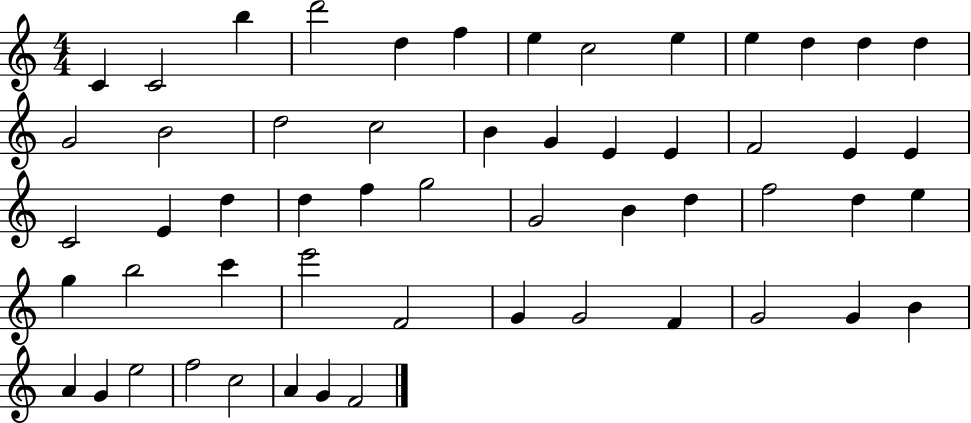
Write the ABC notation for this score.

X:1
T:
M:4/4
L:1/8
K:C
C2 C4 b2 | d'4 d2 f2 | e2 c4 e2 | e2 d2 d2 d2 |
G4 B4 | d4 c4 | B2 G2 E2 E2 | F4 E2 E2 |
C4 E2 d2 | d2 f2 g4 | G4 B2 d2 | f4 d2 e2 |
g2 b4 c'2 | e'4 F4 | G2 G4 F2 | G4 G2 B2 |
A2 G2 e4 | f4 c4 | A2 G2 F4 |]